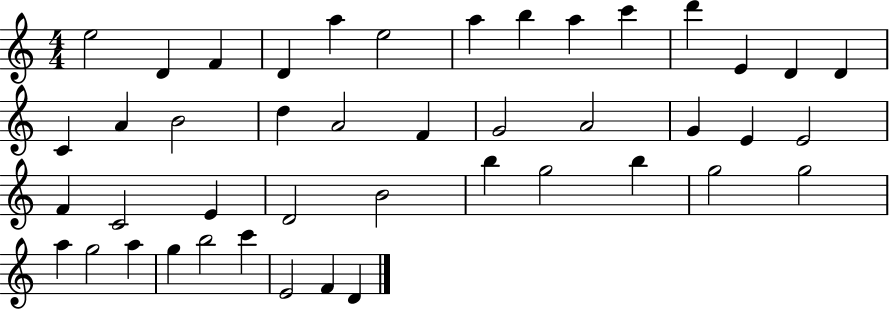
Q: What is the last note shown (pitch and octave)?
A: D4